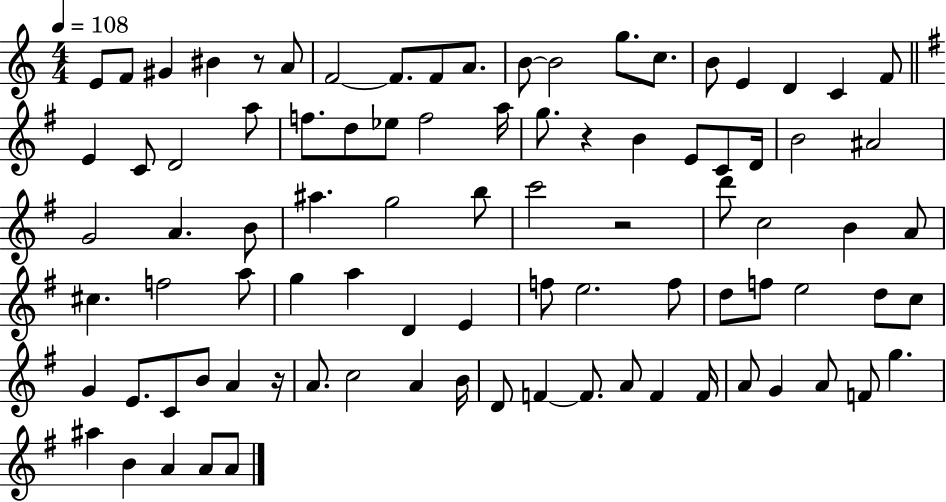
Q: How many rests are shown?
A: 4